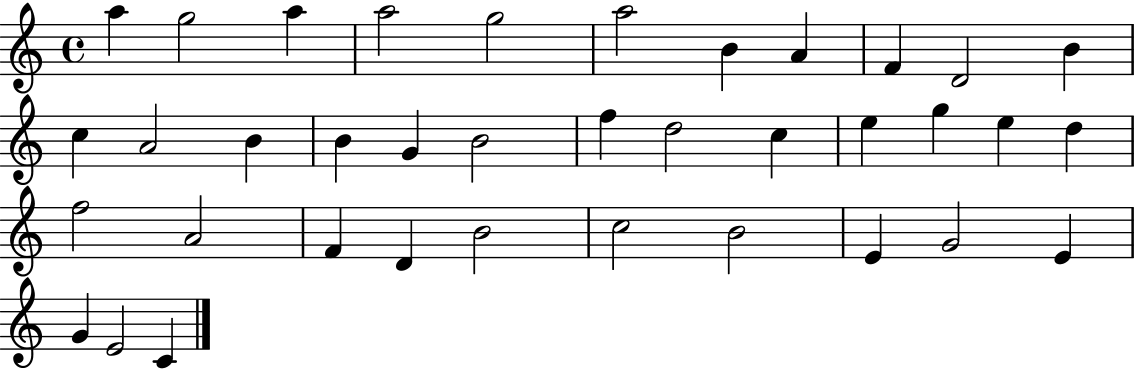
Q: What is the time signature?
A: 4/4